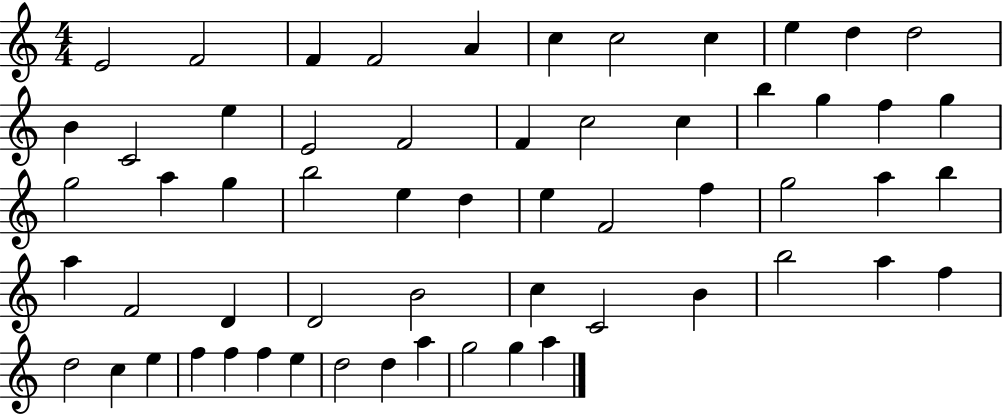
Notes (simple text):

E4/h F4/h F4/q F4/h A4/q C5/q C5/h C5/q E5/q D5/q D5/h B4/q C4/h E5/q E4/h F4/h F4/q C5/h C5/q B5/q G5/q F5/q G5/q G5/h A5/q G5/q B5/h E5/q D5/q E5/q F4/h F5/q G5/h A5/q B5/q A5/q F4/h D4/q D4/h B4/h C5/q C4/h B4/q B5/h A5/q F5/q D5/h C5/q E5/q F5/q F5/q F5/q E5/q D5/h D5/q A5/q G5/h G5/q A5/q